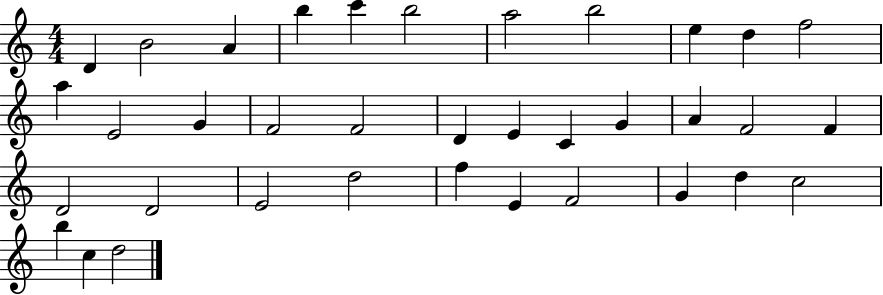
X:1
T:
M:4/4
L:1/8
K:C
D2 B4 A2 | b2 c'2 b4 | a4 b4 | e2 d2 f4 |
a2 E4 G2 | F4 F4 | D2 E2 C2 G2 | A2 F4 F2 |
D4 D4 | E4 d4 | f2 E2 F4 | G2 d2 c4 |
b2 c2 d4 |]